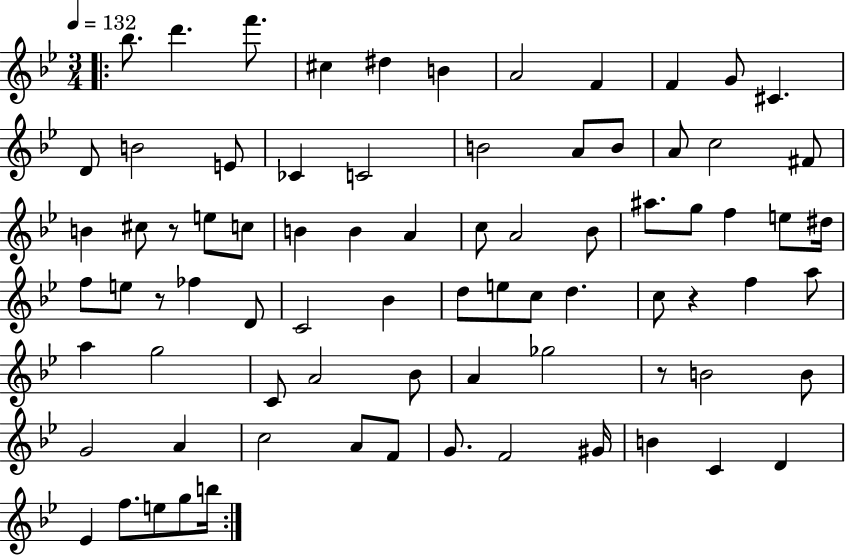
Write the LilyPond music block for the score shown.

{
  \clef treble
  \numericTimeSignature
  \time 3/4
  \key bes \major
  \tempo 4 = 132
  \repeat volta 2 { \bar ".|:" bes''8. d'''4. f'''8. | cis''4 dis''4 b'4 | a'2 f'4 | f'4 g'8 cis'4. | \break d'8 b'2 e'8 | ces'4 c'2 | b'2 a'8 b'8 | a'8 c''2 fis'8 | \break b'4 cis''8 r8 e''8 c''8 | b'4 b'4 a'4 | c''8 a'2 bes'8 | ais''8. g''8 f''4 e''8 dis''16 | \break f''8 e''8 r8 fes''4 d'8 | c'2 bes'4 | d''8 e''8 c''8 d''4. | c''8 r4 f''4 a''8 | \break a''4 g''2 | c'8 a'2 bes'8 | a'4 ges''2 | r8 b'2 b'8 | \break g'2 a'4 | c''2 a'8 f'8 | g'8. f'2 gis'16 | b'4 c'4 d'4 | \break ees'4 f''8. e''8 g''8 b''16 | }
}